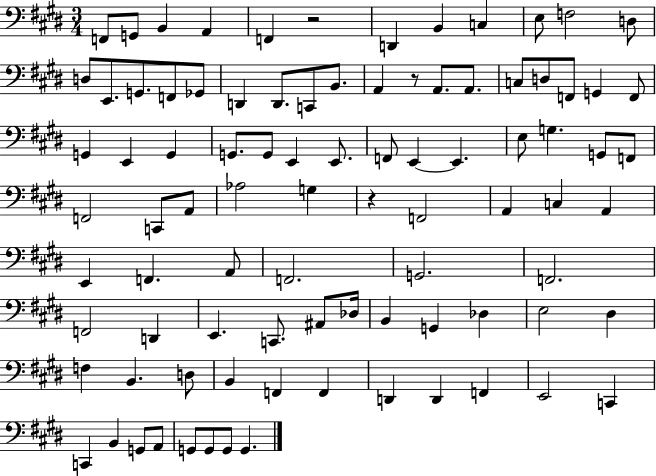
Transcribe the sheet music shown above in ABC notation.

X:1
T:
M:3/4
L:1/8
K:E clef=bass
=F,, =G,, B,,2 A,,2 | =F,,2 z4 | =D,,2 B,,2 =C,2 | E, =F,4 =D, |
=D, E,,3/2 =G,,3/2 =F,, _G,, | =D,,2 =D,,3/2 =C,, B,,3/2 | A,,2 z A,,3/2 A,,3/2 | =C, =D, =F,, =G,,2 =F,, |
=G,,2 E,,2 =G,,2 | =G,,3/2 =G,, E,,2 E,,3/2 | =F,, E,,2- E,,3 | E, =G,3 =G,, =F,, |
=F,,4 =C,, A,, | _A,4 =G,2 | z2 =F,,4 | A,,2 =C,2 A,,2 |
E,,2 =F,,3 A,, | =F,,6 | =G,,6 | =F,,6 |
=F,,4 =D,,2 | E,,3 =C,,3/2 ^A,, _D,/2 | B,,2 =G,,2 _D,2 | E,4 D,2 |
=F,2 B,,3 =D, | B,,2 =F,,2 =F,,2 | =D,,2 =D,,2 =F,,2 | E,,4 =C,,2 |
=C,,2 B,,2 =G,, A,, | =G,, =G,, =G,, =G,,3 |]